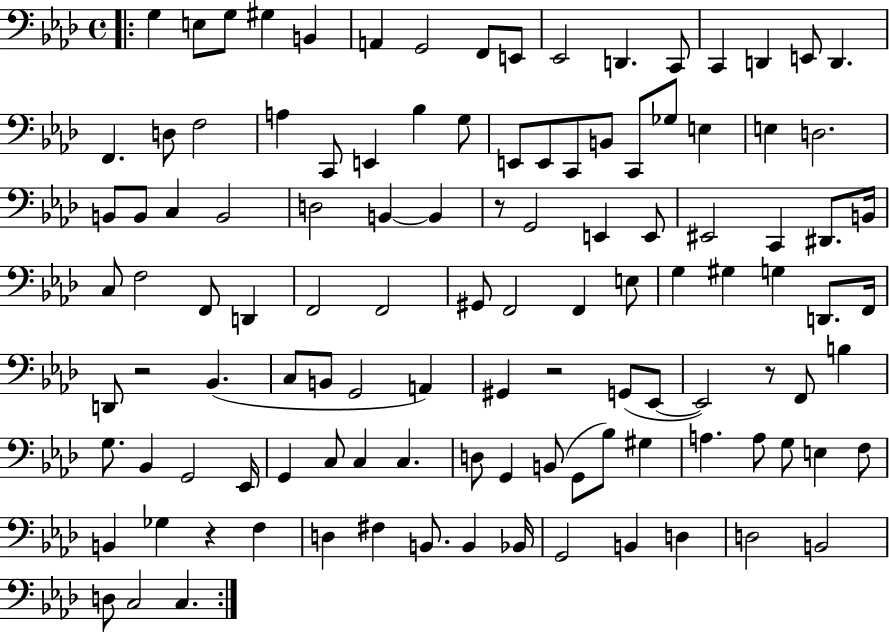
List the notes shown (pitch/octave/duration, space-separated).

G3/q E3/e G3/e G#3/q B2/q A2/q G2/h F2/e E2/e Eb2/h D2/q. C2/e C2/q D2/q E2/e D2/q. F2/q. D3/e F3/h A3/q C2/e E2/q Bb3/q G3/e E2/e E2/e C2/e B2/e C2/e Gb3/e E3/q E3/q D3/h. B2/e B2/e C3/q B2/h D3/h B2/q B2/q R/e G2/h E2/q E2/e E#2/h C2/q D#2/e. B2/s C3/e F3/h F2/e D2/q F2/h F2/h G#2/e F2/h F2/q E3/e G3/q G#3/q G3/q D2/e. F2/s D2/e R/h Bb2/q. C3/e B2/e G2/h A2/q G#2/q R/h G2/e Eb2/e Eb2/h R/e F2/e B3/q G3/e. Bb2/q G2/h Eb2/s G2/q C3/e C3/q C3/q. D3/e G2/q B2/e G2/e Bb3/e G#3/q A3/q. A3/e G3/e E3/q F3/e B2/q Gb3/q R/q F3/q D3/q F#3/q B2/e. B2/q Bb2/s G2/h B2/q D3/q D3/h B2/h D3/e C3/h C3/q.